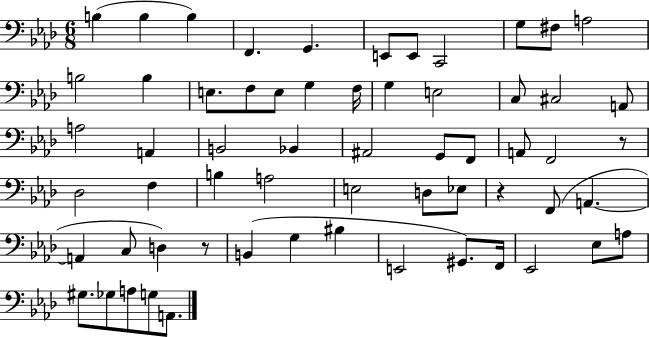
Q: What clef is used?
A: bass